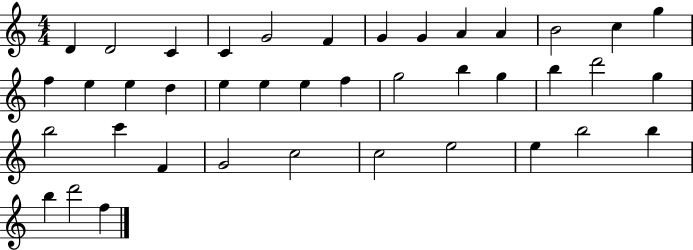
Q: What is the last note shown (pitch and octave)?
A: F5